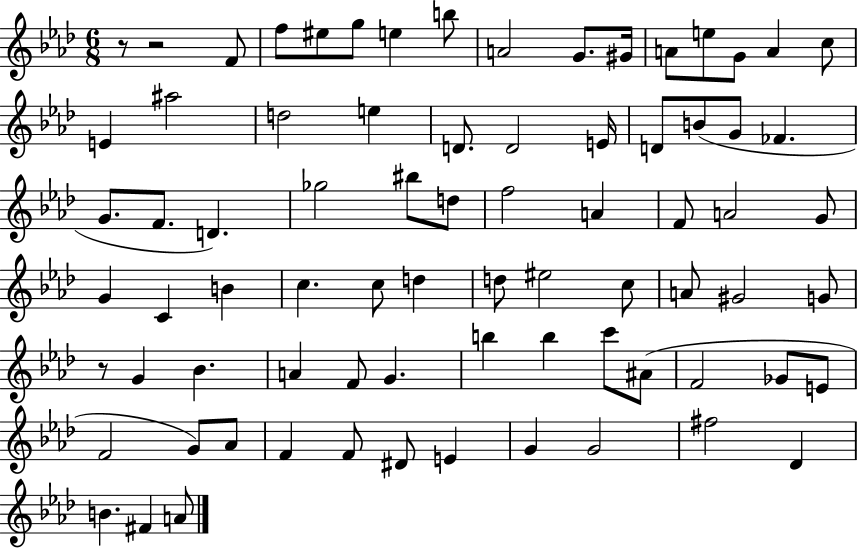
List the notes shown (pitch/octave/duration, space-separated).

R/e R/h F4/e F5/e E#5/e G5/e E5/q B5/e A4/h G4/e. G#4/s A4/e E5/e G4/e A4/q C5/e E4/q A#5/h D5/h E5/q D4/e. D4/h E4/s D4/e B4/e G4/e Fb4/q. G4/e. F4/e. D4/q. Gb5/h B#5/e D5/e F5/h A4/q F4/e A4/h G4/e G4/q C4/q B4/q C5/q. C5/e D5/q D5/e E#5/h C5/e A4/e G#4/h G4/e R/e G4/q Bb4/q. A4/q F4/e G4/q. B5/q B5/q C6/e A#4/e F4/h Gb4/e E4/e F4/h G4/e Ab4/e F4/q F4/e D#4/e E4/q G4/q G4/h F#5/h Db4/q B4/q. F#4/q A4/e